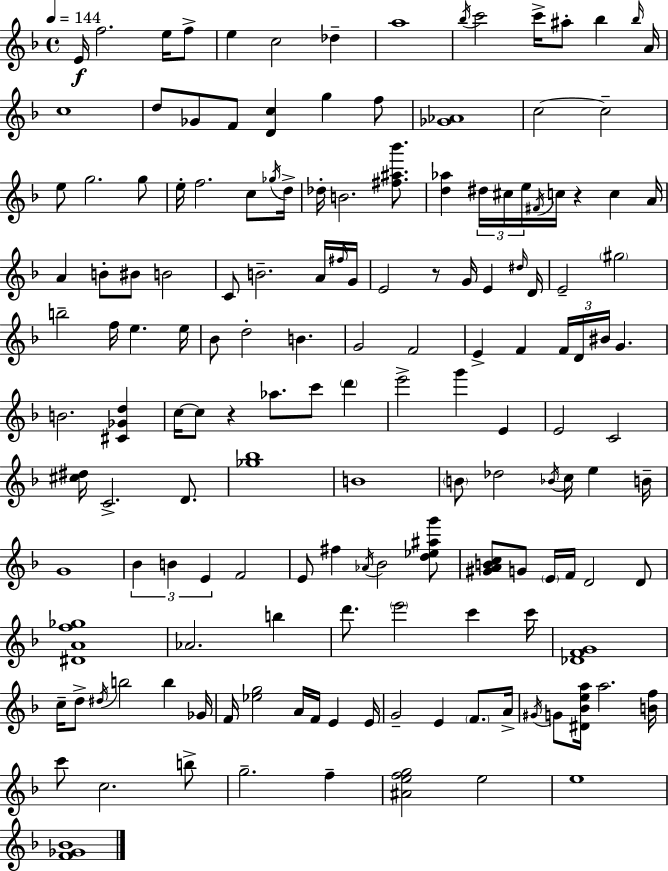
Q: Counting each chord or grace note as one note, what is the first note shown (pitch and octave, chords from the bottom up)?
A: E4